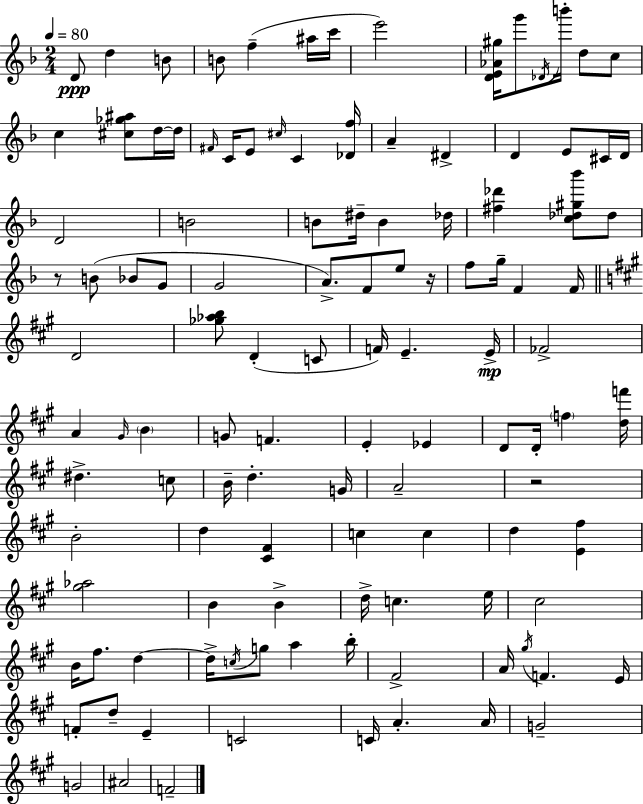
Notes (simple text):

D4/e D5/q B4/e B4/e F5/q A#5/s C6/s E6/h [D4,E4,Ab4,G#5]/s G6/e {Db4/s} B6/s D5/e C5/e C5/q [C#5,Gb5,A#5]/e D5/s D5/s {F#4/s} C4/s E4/e {C#5/s} C4/q [Db4,F5]/s A4/q D#4/q D4/q E4/e C#4/s D4/s D4/h B4/h B4/e D#5/s B4/q Db5/s [F#5,Db6]/q [C5,Db5,G#5,Bb6]/e Db5/e R/e B4/e Bb4/e G4/e G4/h A4/e. F4/e E5/e R/s F5/e G5/s F4/q F4/s D4/h [Gb5,Ab5,B5]/e D4/q C4/e F4/s E4/q. E4/s Fb4/h A4/q {G#4/s} B4/q G4/e F4/q. E4/q Eb4/q D4/e D4/s F5/q [D5,F6]/s D#5/q. C5/e B4/s D5/q. G4/s A4/h R/h B4/h D5/q [C#4,F#4]/q C5/q C5/q D5/q [E4,F#5]/q [G#5,Ab5]/h B4/q B4/q D5/s C5/q. E5/s C#5/h B4/s F#5/e. D5/q D5/s {C5/s} G5/e A5/q B5/s F#4/h A4/s {G#5/s} F4/q. E4/s F4/e D5/e E4/q C4/h C4/s A4/q. A4/s G4/h G4/h A#4/h F4/h